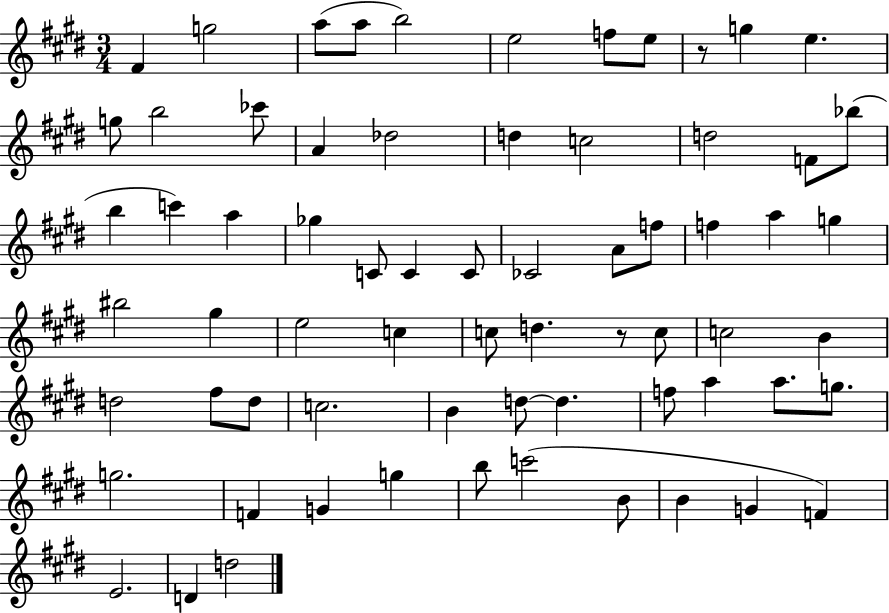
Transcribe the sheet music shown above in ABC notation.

X:1
T:
M:3/4
L:1/8
K:E
F2 =g4 | (a a b4) | e4 =f e | z =g2 e3 |
=g b4 _c' | A2 _d4 | =d2 =c4 | =d4 =F (_b |
b2 =c'2) a2 | _g2 =C =C2 =C | _C4 A =f | =f2 a2 =g2 |
^b4 g2 | e4 =c2 | =c =d3 z =c | =c4 B2 |
=d4 f =d | =c6 | B2 =d- =d3 | =f a2 a3/2 =g3/2 |
=g6 | =F2 =G2 =g2 | b (=c'4 B | B2 =G2 =F2) |
E6 | =D2 =d4 |]